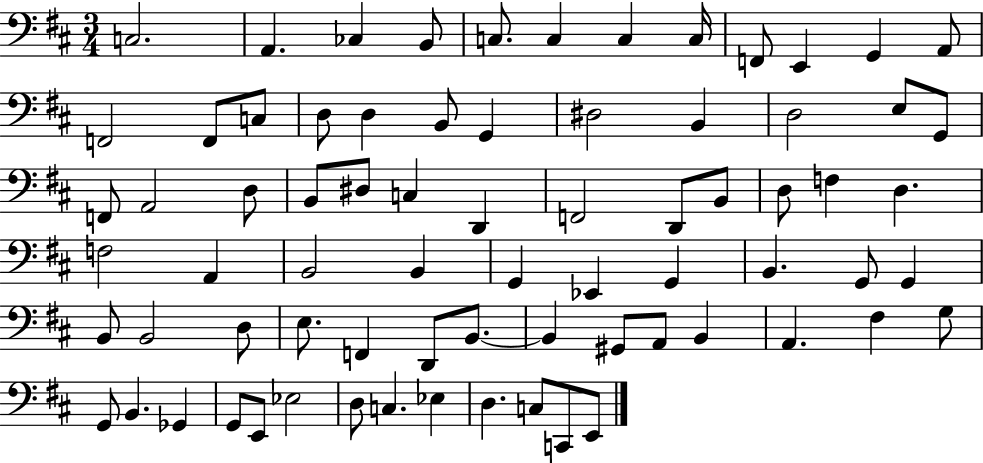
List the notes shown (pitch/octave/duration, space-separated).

C3/h. A2/q. Cb3/q B2/e C3/e. C3/q C3/q C3/s F2/e E2/q G2/q A2/e F2/h F2/e C3/e D3/e D3/q B2/e G2/q D#3/h B2/q D3/h E3/e G2/e F2/e A2/h D3/e B2/e D#3/e C3/q D2/q F2/h D2/e B2/e D3/e F3/q D3/q. F3/h A2/q B2/h B2/q G2/q Eb2/q G2/q B2/q. G2/e G2/q B2/e B2/h D3/e E3/e. F2/q D2/e B2/e. B2/q G#2/e A2/e B2/q A2/q. F#3/q G3/e G2/e B2/q. Gb2/q G2/e E2/e Eb3/h D3/e C3/q. Eb3/q D3/q. C3/e C2/e E2/e